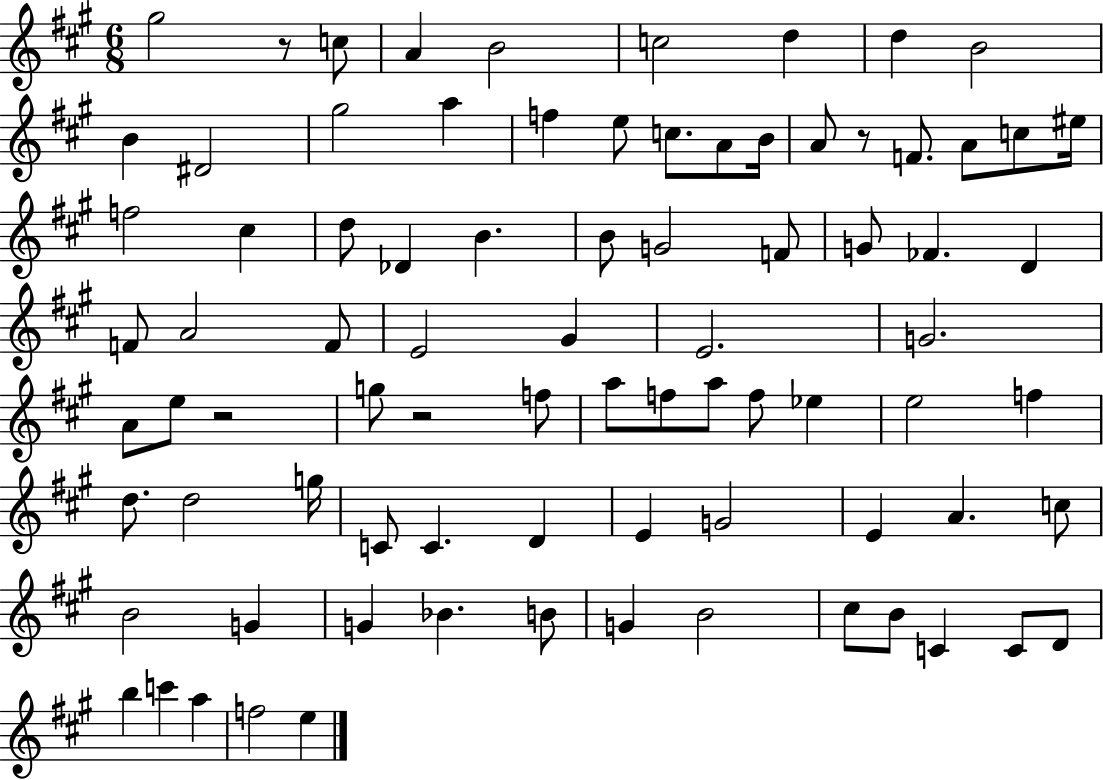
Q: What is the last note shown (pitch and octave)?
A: E5